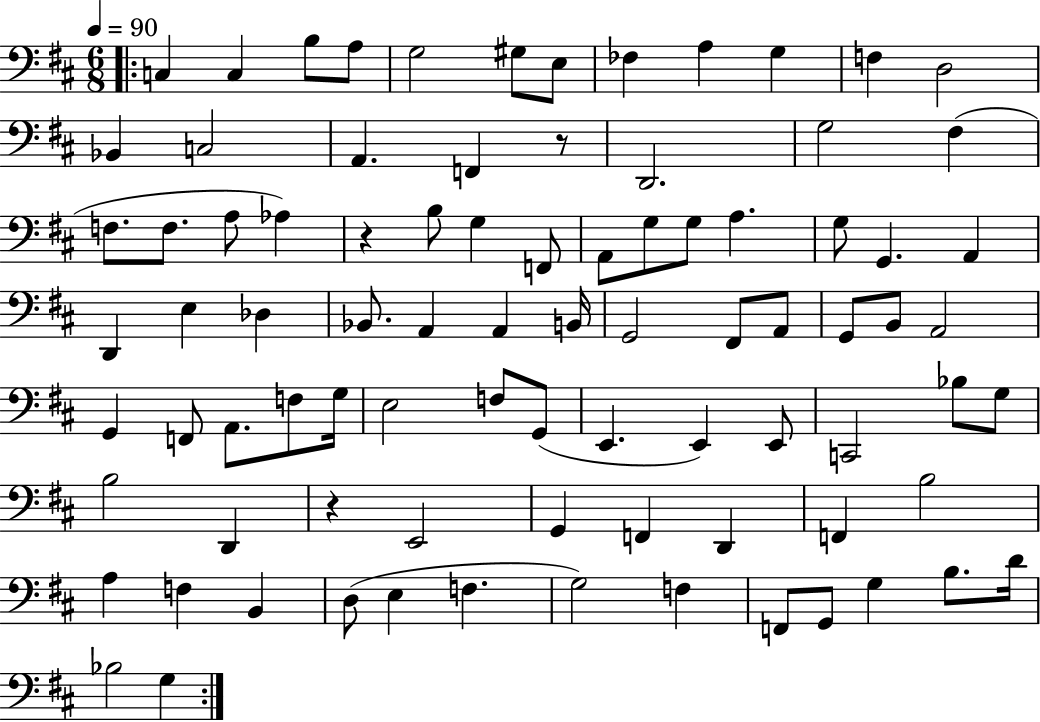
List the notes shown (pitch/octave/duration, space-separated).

C3/q C3/q B3/e A3/e G3/h G#3/e E3/e Fb3/q A3/q G3/q F3/q D3/h Bb2/q C3/h A2/q. F2/q R/e D2/h. G3/h F#3/q F3/e. F3/e. A3/e Ab3/q R/q B3/e G3/q F2/e A2/e G3/e G3/e A3/q. G3/e G2/q. A2/q D2/q E3/q Db3/q Bb2/e. A2/q A2/q B2/s G2/h F#2/e A2/e G2/e B2/e A2/h G2/q F2/e A2/e. F3/e G3/s E3/h F3/e G2/e E2/q. E2/q E2/e C2/h Bb3/e G3/e B3/h D2/q R/q E2/h G2/q F2/q D2/q F2/q B3/h A3/q F3/q B2/q D3/e E3/q F3/q. G3/h F3/q F2/e G2/e G3/q B3/e. D4/s Bb3/h G3/q